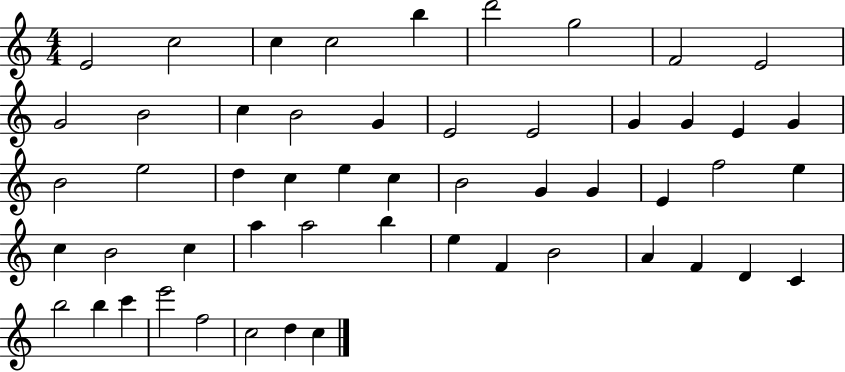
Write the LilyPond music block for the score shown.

{
  \clef treble
  \numericTimeSignature
  \time 4/4
  \key c \major
  e'2 c''2 | c''4 c''2 b''4 | d'''2 g''2 | f'2 e'2 | \break g'2 b'2 | c''4 b'2 g'4 | e'2 e'2 | g'4 g'4 e'4 g'4 | \break b'2 e''2 | d''4 c''4 e''4 c''4 | b'2 g'4 g'4 | e'4 f''2 e''4 | \break c''4 b'2 c''4 | a''4 a''2 b''4 | e''4 f'4 b'2 | a'4 f'4 d'4 c'4 | \break b''2 b''4 c'''4 | e'''2 f''2 | c''2 d''4 c''4 | \bar "|."
}